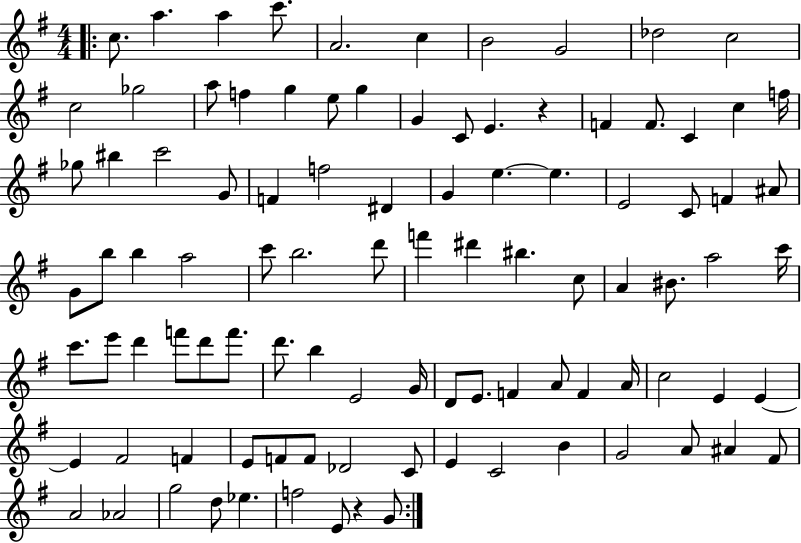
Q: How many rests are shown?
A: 2